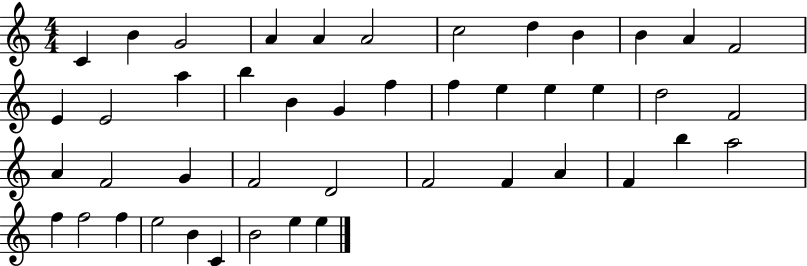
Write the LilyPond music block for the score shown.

{
  \clef treble
  \numericTimeSignature
  \time 4/4
  \key c \major
  c'4 b'4 g'2 | a'4 a'4 a'2 | c''2 d''4 b'4 | b'4 a'4 f'2 | \break e'4 e'2 a''4 | b''4 b'4 g'4 f''4 | f''4 e''4 e''4 e''4 | d''2 f'2 | \break a'4 f'2 g'4 | f'2 d'2 | f'2 f'4 a'4 | f'4 b''4 a''2 | \break f''4 f''2 f''4 | e''2 b'4 c'4 | b'2 e''4 e''4 | \bar "|."
}